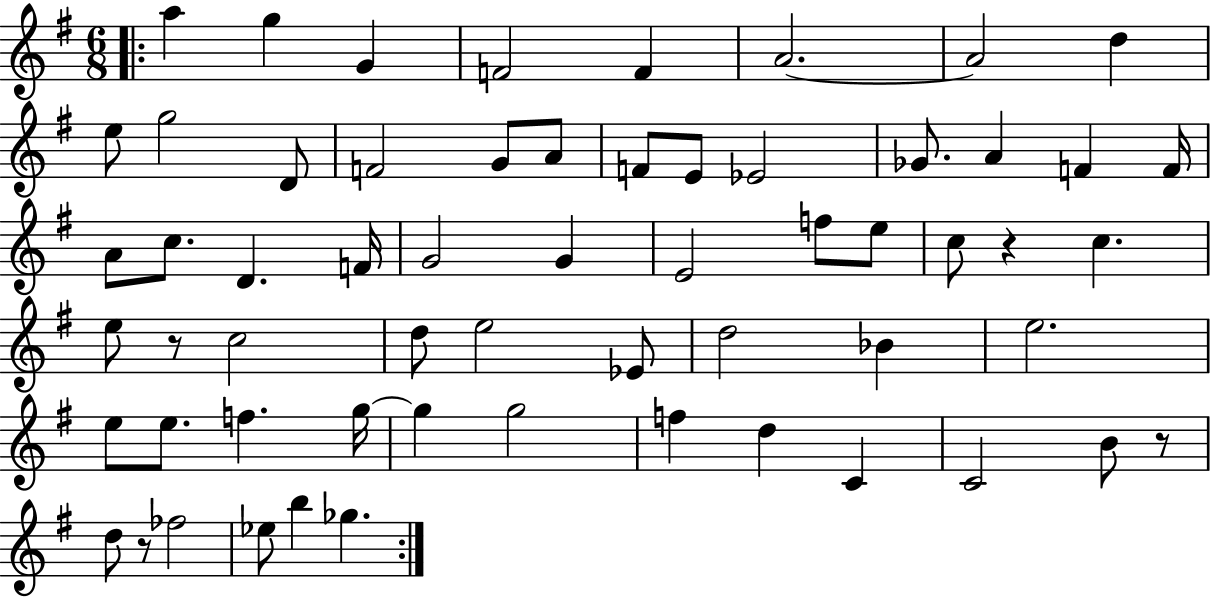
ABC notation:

X:1
T:
M:6/8
L:1/8
K:G
|: a2 g2 G2 | =F4 =F2 | A6- | A4 d2 |
e g4 D | =F4 G A | =F E _E4 | _G3/2 A2 =F2 =F/2 |
A c3/2 D3 =F/2 | G4 G2 | E4 =f e | c z2 c3 |
e z c4 | d e4 _E | d4 _B2 | e6 |
e e3/2 =f3 g/2- | g2 g4 | =f2 d2 C2 | C4 B z |
d z _f4 | _e b2 _g3 :|